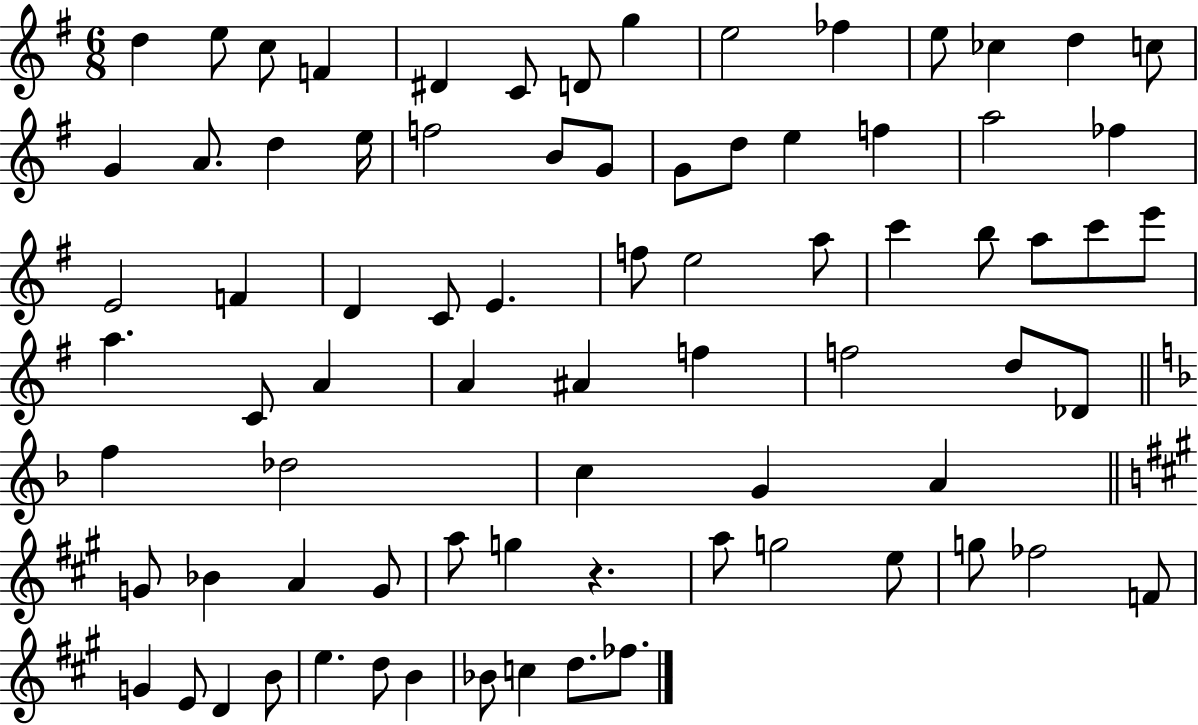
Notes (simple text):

D5/q E5/e C5/e F4/q D#4/q C4/e D4/e G5/q E5/h Fb5/q E5/e Cb5/q D5/q C5/e G4/q A4/e. D5/q E5/s F5/h B4/e G4/e G4/e D5/e E5/q F5/q A5/h Fb5/q E4/h F4/q D4/q C4/e E4/q. F5/e E5/h A5/e C6/q B5/e A5/e C6/e E6/e A5/q. C4/e A4/q A4/q A#4/q F5/q F5/h D5/e Db4/e F5/q Db5/h C5/q G4/q A4/q G4/e Bb4/q A4/q G4/e A5/e G5/q R/q. A5/e G5/h E5/e G5/e Fb5/h F4/e G4/q E4/e D4/q B4/e E5/q. D5/e B4/q Bb4/e C5/q D5/e. Fb5/e.